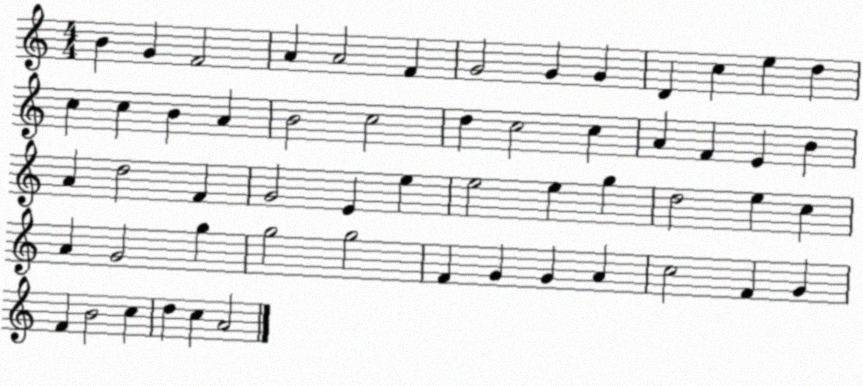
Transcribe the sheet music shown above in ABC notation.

X:1
T:
M:4/4
L:1/8
K:C
B2 G2 F4 | A2 A4 F2 | G4 G2 G2 | D2 c2 e2 d2 |
c2 c2 B2 A2 | B4 c4 | d2 c4 c2 | A2 F2 E2 B2 |
A2 d4 F2 | G4 E2 e2 | e4 e2 g2 | d4 e2 c2 |
A2 G4 g2 | g4 g4 | F2 G2 G2 A2 | c4 F2 G2 |
F2 B4 c2 | d2 c2 A4 |]